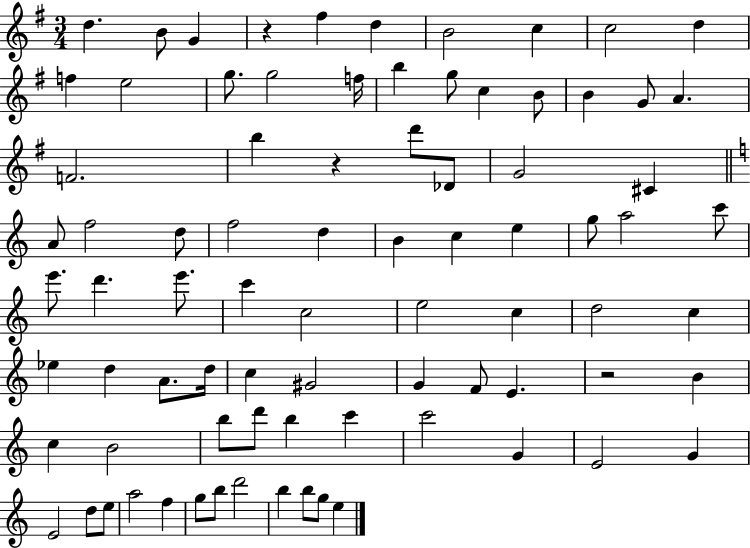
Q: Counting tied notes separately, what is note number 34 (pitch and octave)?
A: C5